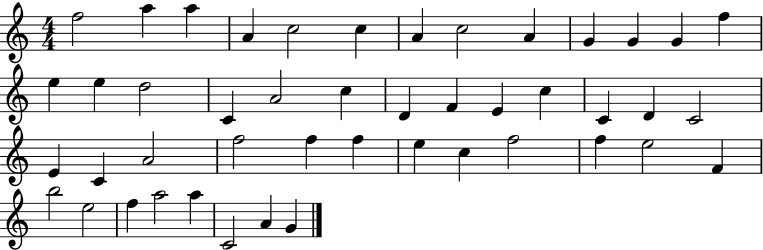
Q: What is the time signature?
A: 4/4